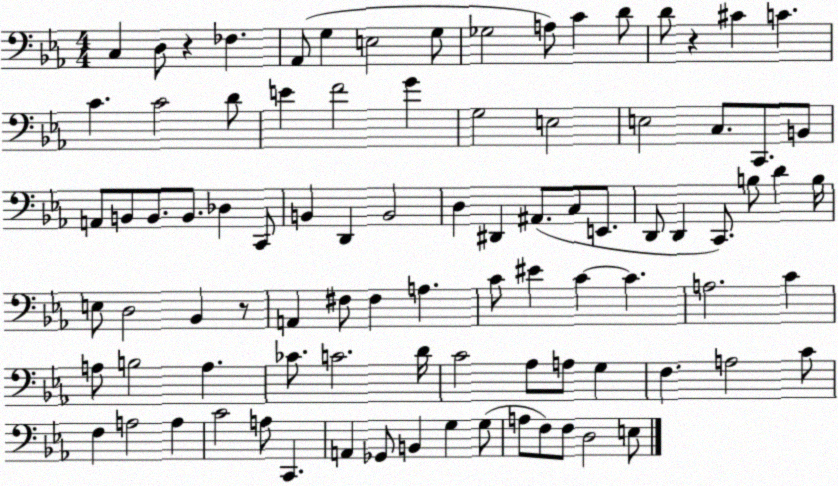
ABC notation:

X:1
T:
M:4/4
L:1/8
K:Eb clef=bass
C,2 D, z2 _F,3 | (A,, G,2 =E,4 G, | _G,4 =A,) C2 D | D z2 ^C2 =C3 |
C3 C4 D | =E2 F4 G2 | G,4 =E,4 | =E,4 C,3/2 C,,3/2 =B,, |
=A,, =B,, =B,,3/2 =B,,3/2 _D,2 C,, | =B,,2 D,,2 =B,,4 | D,2 ^D,,2 (^A,,3/2 C, =E,,3/2 | D,, D,,2 C,,3/2) =B, D2 =B,/2 |
=E, D,4 B,,2 z | =A,,2 ^F, ^F,2 =A,3 | C ^E2 C2- C3 | =A,6 C2 |
=A, =B,4 =A,3 | _C3/2 =C6 D/2 | C4 A, =A, G,2 | F,3 =A,4 C |
F,2 =A,4 =A,2 | C4 =A, C,,3 | =A,,2 _G,, =B,,2 =G,2 (=G, | =A, F,) F, D,4 =E, |]